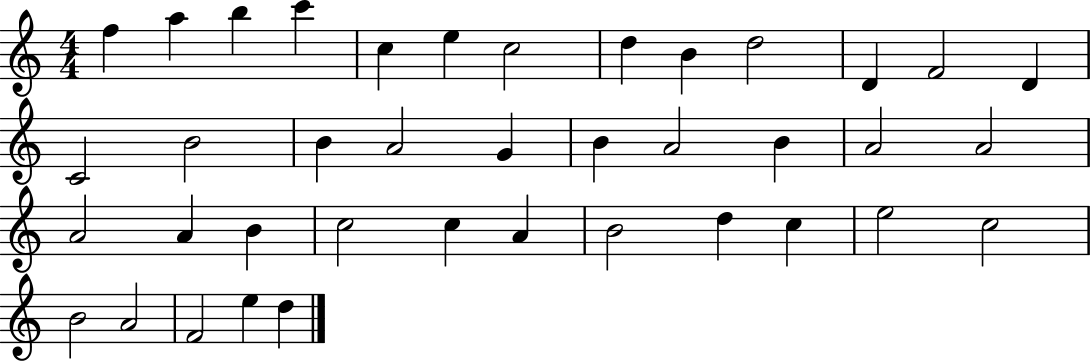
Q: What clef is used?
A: treble